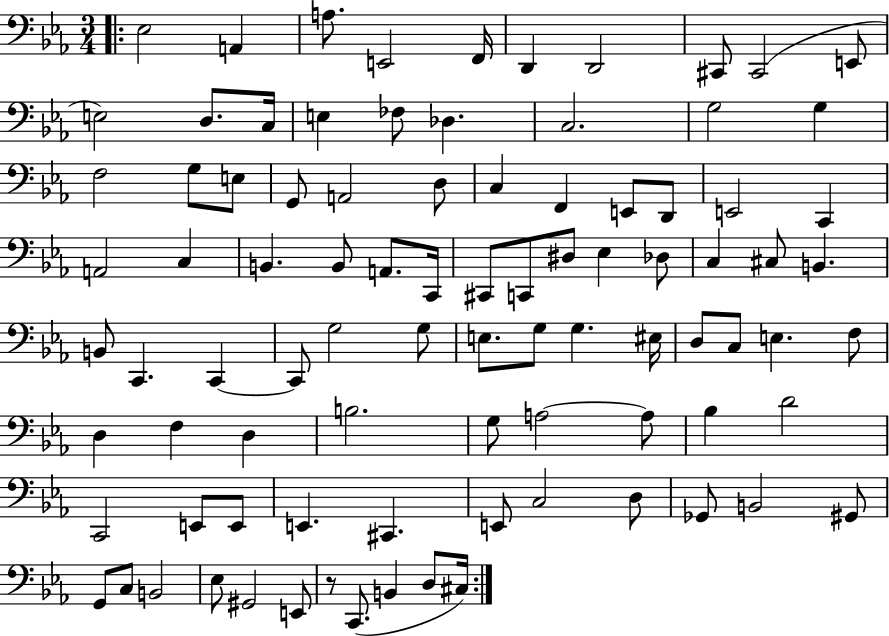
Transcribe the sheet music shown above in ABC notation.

X:1
T:
M:3/4
L:1/8
K:Eb clef=bass
|: E,4 =A,,2 | =A,3/2 =E,,4 F,,/2 | D,,2 D,,4 | ^C,, (^C,,4 =E,, |
=E,4) D,3/2 C,/2 | =E,2 _F, _D,3 | C,6 | G,4 G,2 |
F,4 G, =E, | G,, =A,,4 D, | C,2 F,,2 =E,, D,, | =E,,4 C,,2 |
=A,,4 C,2 | =B,,3 =B,, =A,,3/2 C,,/2 | ^C,, =C,, ^D, E,2 _D, | C,2 ^C, =B,,3 |
=B,, C,,3 C,,2- | C,, G,4 G, | =E,3/2 G, G,3 ^E,/2 | D, C, =E,3 F, |
D,2 F,2 D,2 | =B,6 | G, =A,4- =A, | B,2 D4 |
C,,4 =E,, =E,, | =E,,3 ^C,,3 | =E,, C,4 D, | _G,, =B,,4 ^G,, |
G,, C, =B,,4 | E, ^G,,4 =E,, | z (C,,3/2 =B,,2 D, ^C,/2) :|